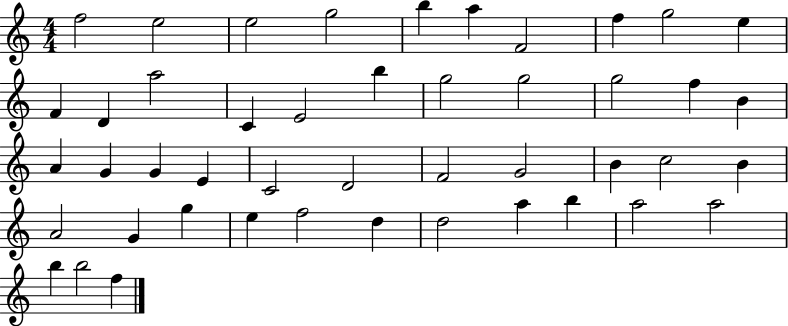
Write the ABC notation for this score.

X:1
T:
M:4/4
L:1/8
K:C
f4 e4 | e4 g4 | b2 a2 F4 | f2 g4 e2 |
F2 D2 a4 | C2 E4 b2 | g4 g4 | g4 f2 B2 |
A2 G2 G2 E2 | C4 D4 | F4 G4 | B2 c4 B2 |
A4 G2 g2 | e2 f4 d2 | d4 a2 b2 | a4 a4 |
b2 b4 f2 |]